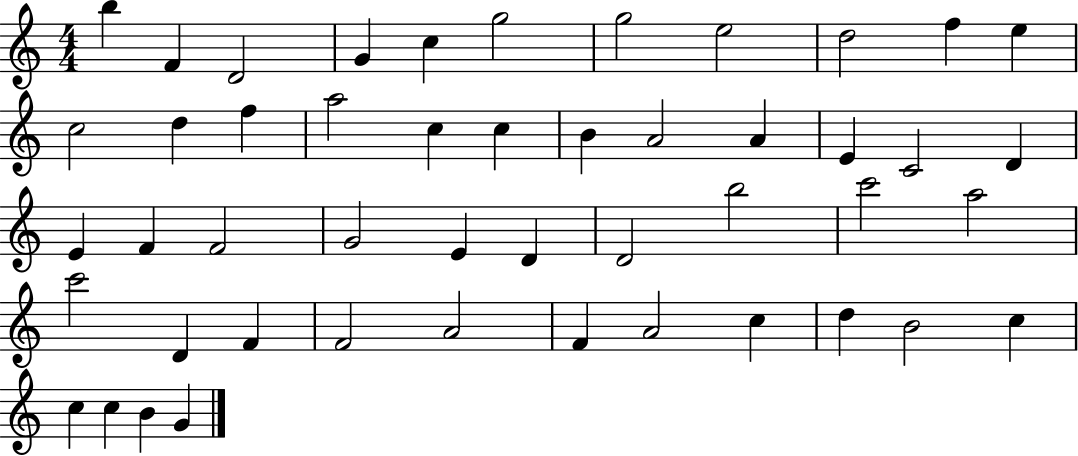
{
  \clef treble
  \numericTimeSignature
  \time 4/4
  \key c \major
  b''4 f'4 d'2 | g'4 c''4 g''2 | g''2 e''2 | d''2 f''4 e''4 | \break c''2 d''4 f''4 | a''2 c''4 c''4 | b'4 a'2 a'4 | e'4 c'2 d'4 | \break e'4 f'4 f'2 | g'2 e'4 d'4 | d'2 b''2 | c'''2 a''2 | \break c'''2 d'4 f'4 | f'2 a'2 | f'4 a'2 c''4 | d''4 b'2 c''4 | \break c''4 c''4 b'4 g'4 | \bar "|."
}